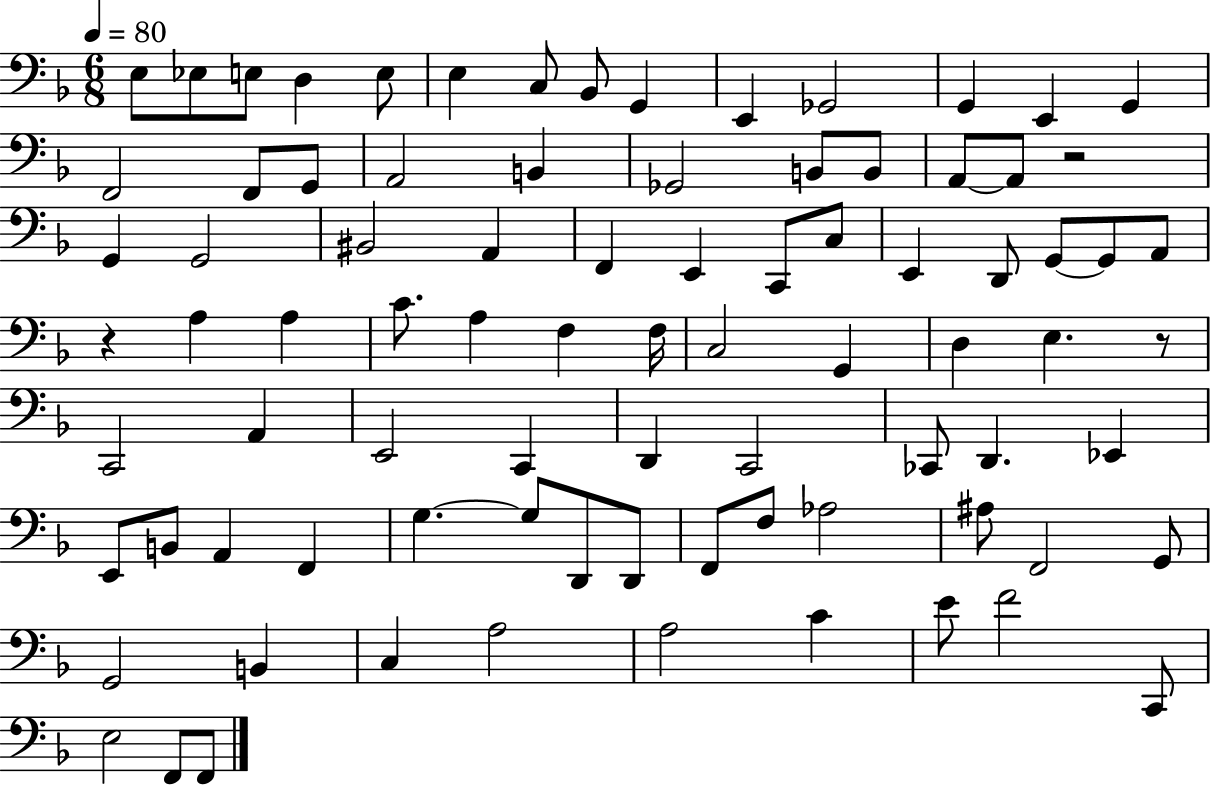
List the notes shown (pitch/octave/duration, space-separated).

E3/e Eb3/e E3/e D3/q E3/e E3/q C3/e Bb2/e G2/q E2/q Gb2/h G2/q E2/q G2/q F2/h F2/e G2/e A2/h B2/q Gb2/h B2/e B2/e A2/e A2/e R/h G2/q G2/h B#2/h A2/q F2/q E2/q C2/e C3/e E2/q D2/e G2/e G2/e A2/e R/q A3/q A3/q C4/e. A3/q F3/q F3/s C3/h G2/q D3/q E3/q. R/e C2/h A2/q E2/h C2/q D2/q C2/h Cb2/e D2/q. Eb2/q E2/e B2/e A2/q F2/q G3/q. G3/e D2/e D2/e F2/e F3/e Ab3/h A#3/e F2/h G2/e G2/h B2/q C3/q A3/h A3/h C4/q E4/e F4/h C2/e E3/h F2/e F2/e